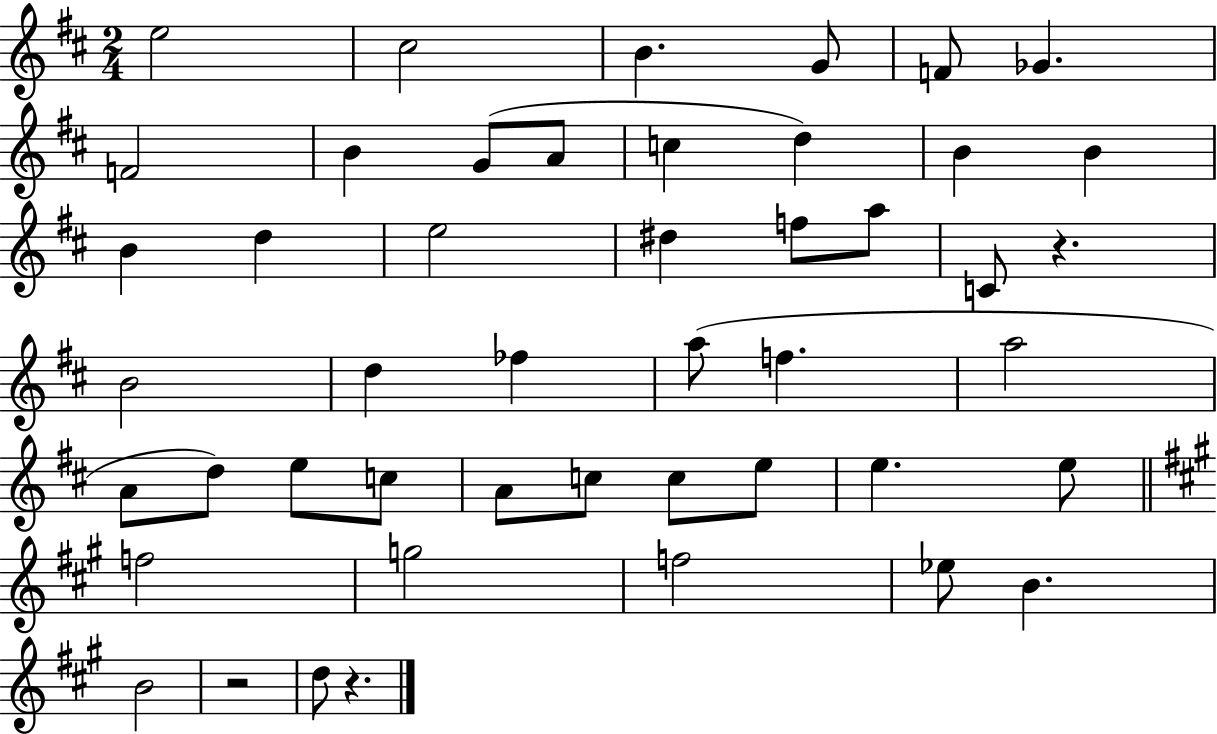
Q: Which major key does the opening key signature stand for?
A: D major